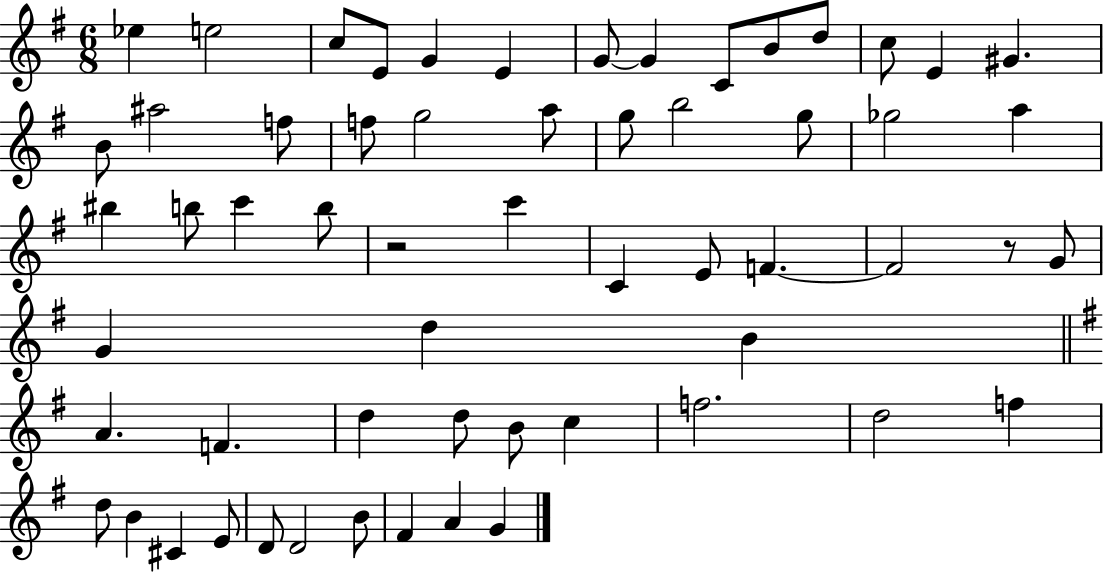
X:1
T:
M:6/8
L:1/8
K:G
_e2 =e4 | c E G2 E2 | G- G2 C B d | c E2 ^G3 |
B ^a4 =f | =f g4 a | g b4 g | _g4 a2 |
^b2 =b c'2 =b | z4 c'2 | C2 E =F3- | =F4 z G |
G2 d2 B2 ||
K:G
A3 =F3 | d2 d B c2 | =f6 | d4 =f2 |
d B2 ^C2 E | D D4 B | F2 A2 G2 |]